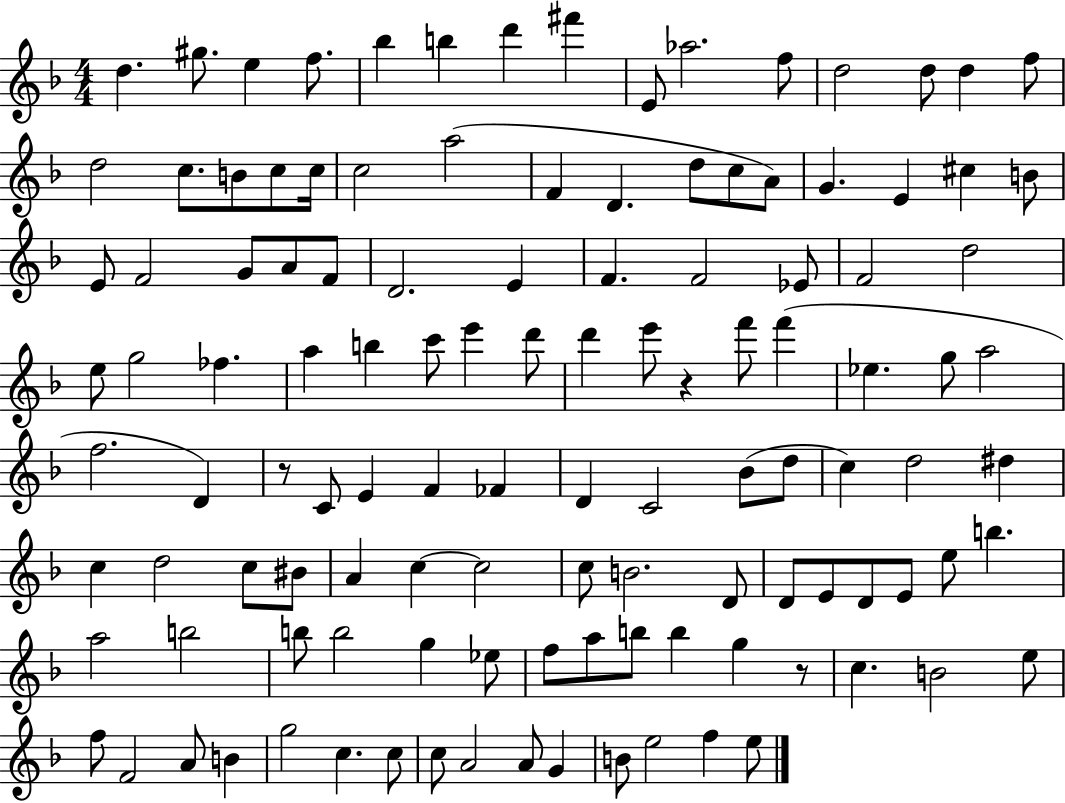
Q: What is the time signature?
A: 4/4